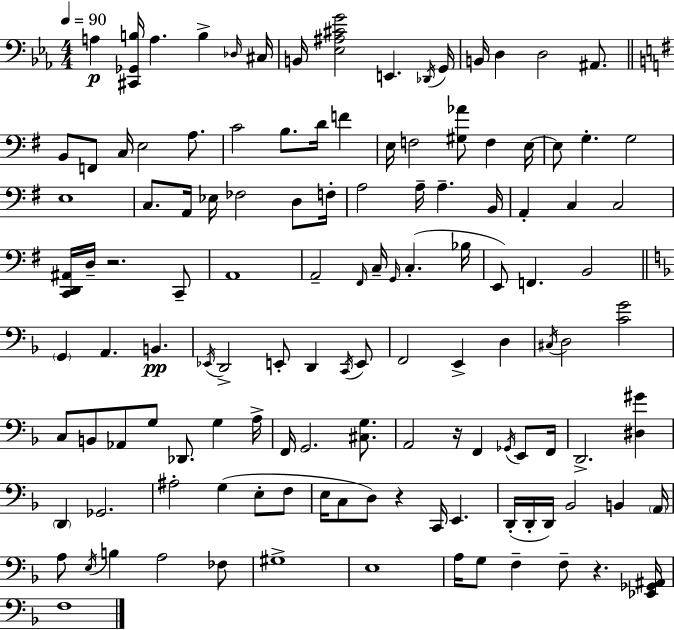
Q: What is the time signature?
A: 4/4